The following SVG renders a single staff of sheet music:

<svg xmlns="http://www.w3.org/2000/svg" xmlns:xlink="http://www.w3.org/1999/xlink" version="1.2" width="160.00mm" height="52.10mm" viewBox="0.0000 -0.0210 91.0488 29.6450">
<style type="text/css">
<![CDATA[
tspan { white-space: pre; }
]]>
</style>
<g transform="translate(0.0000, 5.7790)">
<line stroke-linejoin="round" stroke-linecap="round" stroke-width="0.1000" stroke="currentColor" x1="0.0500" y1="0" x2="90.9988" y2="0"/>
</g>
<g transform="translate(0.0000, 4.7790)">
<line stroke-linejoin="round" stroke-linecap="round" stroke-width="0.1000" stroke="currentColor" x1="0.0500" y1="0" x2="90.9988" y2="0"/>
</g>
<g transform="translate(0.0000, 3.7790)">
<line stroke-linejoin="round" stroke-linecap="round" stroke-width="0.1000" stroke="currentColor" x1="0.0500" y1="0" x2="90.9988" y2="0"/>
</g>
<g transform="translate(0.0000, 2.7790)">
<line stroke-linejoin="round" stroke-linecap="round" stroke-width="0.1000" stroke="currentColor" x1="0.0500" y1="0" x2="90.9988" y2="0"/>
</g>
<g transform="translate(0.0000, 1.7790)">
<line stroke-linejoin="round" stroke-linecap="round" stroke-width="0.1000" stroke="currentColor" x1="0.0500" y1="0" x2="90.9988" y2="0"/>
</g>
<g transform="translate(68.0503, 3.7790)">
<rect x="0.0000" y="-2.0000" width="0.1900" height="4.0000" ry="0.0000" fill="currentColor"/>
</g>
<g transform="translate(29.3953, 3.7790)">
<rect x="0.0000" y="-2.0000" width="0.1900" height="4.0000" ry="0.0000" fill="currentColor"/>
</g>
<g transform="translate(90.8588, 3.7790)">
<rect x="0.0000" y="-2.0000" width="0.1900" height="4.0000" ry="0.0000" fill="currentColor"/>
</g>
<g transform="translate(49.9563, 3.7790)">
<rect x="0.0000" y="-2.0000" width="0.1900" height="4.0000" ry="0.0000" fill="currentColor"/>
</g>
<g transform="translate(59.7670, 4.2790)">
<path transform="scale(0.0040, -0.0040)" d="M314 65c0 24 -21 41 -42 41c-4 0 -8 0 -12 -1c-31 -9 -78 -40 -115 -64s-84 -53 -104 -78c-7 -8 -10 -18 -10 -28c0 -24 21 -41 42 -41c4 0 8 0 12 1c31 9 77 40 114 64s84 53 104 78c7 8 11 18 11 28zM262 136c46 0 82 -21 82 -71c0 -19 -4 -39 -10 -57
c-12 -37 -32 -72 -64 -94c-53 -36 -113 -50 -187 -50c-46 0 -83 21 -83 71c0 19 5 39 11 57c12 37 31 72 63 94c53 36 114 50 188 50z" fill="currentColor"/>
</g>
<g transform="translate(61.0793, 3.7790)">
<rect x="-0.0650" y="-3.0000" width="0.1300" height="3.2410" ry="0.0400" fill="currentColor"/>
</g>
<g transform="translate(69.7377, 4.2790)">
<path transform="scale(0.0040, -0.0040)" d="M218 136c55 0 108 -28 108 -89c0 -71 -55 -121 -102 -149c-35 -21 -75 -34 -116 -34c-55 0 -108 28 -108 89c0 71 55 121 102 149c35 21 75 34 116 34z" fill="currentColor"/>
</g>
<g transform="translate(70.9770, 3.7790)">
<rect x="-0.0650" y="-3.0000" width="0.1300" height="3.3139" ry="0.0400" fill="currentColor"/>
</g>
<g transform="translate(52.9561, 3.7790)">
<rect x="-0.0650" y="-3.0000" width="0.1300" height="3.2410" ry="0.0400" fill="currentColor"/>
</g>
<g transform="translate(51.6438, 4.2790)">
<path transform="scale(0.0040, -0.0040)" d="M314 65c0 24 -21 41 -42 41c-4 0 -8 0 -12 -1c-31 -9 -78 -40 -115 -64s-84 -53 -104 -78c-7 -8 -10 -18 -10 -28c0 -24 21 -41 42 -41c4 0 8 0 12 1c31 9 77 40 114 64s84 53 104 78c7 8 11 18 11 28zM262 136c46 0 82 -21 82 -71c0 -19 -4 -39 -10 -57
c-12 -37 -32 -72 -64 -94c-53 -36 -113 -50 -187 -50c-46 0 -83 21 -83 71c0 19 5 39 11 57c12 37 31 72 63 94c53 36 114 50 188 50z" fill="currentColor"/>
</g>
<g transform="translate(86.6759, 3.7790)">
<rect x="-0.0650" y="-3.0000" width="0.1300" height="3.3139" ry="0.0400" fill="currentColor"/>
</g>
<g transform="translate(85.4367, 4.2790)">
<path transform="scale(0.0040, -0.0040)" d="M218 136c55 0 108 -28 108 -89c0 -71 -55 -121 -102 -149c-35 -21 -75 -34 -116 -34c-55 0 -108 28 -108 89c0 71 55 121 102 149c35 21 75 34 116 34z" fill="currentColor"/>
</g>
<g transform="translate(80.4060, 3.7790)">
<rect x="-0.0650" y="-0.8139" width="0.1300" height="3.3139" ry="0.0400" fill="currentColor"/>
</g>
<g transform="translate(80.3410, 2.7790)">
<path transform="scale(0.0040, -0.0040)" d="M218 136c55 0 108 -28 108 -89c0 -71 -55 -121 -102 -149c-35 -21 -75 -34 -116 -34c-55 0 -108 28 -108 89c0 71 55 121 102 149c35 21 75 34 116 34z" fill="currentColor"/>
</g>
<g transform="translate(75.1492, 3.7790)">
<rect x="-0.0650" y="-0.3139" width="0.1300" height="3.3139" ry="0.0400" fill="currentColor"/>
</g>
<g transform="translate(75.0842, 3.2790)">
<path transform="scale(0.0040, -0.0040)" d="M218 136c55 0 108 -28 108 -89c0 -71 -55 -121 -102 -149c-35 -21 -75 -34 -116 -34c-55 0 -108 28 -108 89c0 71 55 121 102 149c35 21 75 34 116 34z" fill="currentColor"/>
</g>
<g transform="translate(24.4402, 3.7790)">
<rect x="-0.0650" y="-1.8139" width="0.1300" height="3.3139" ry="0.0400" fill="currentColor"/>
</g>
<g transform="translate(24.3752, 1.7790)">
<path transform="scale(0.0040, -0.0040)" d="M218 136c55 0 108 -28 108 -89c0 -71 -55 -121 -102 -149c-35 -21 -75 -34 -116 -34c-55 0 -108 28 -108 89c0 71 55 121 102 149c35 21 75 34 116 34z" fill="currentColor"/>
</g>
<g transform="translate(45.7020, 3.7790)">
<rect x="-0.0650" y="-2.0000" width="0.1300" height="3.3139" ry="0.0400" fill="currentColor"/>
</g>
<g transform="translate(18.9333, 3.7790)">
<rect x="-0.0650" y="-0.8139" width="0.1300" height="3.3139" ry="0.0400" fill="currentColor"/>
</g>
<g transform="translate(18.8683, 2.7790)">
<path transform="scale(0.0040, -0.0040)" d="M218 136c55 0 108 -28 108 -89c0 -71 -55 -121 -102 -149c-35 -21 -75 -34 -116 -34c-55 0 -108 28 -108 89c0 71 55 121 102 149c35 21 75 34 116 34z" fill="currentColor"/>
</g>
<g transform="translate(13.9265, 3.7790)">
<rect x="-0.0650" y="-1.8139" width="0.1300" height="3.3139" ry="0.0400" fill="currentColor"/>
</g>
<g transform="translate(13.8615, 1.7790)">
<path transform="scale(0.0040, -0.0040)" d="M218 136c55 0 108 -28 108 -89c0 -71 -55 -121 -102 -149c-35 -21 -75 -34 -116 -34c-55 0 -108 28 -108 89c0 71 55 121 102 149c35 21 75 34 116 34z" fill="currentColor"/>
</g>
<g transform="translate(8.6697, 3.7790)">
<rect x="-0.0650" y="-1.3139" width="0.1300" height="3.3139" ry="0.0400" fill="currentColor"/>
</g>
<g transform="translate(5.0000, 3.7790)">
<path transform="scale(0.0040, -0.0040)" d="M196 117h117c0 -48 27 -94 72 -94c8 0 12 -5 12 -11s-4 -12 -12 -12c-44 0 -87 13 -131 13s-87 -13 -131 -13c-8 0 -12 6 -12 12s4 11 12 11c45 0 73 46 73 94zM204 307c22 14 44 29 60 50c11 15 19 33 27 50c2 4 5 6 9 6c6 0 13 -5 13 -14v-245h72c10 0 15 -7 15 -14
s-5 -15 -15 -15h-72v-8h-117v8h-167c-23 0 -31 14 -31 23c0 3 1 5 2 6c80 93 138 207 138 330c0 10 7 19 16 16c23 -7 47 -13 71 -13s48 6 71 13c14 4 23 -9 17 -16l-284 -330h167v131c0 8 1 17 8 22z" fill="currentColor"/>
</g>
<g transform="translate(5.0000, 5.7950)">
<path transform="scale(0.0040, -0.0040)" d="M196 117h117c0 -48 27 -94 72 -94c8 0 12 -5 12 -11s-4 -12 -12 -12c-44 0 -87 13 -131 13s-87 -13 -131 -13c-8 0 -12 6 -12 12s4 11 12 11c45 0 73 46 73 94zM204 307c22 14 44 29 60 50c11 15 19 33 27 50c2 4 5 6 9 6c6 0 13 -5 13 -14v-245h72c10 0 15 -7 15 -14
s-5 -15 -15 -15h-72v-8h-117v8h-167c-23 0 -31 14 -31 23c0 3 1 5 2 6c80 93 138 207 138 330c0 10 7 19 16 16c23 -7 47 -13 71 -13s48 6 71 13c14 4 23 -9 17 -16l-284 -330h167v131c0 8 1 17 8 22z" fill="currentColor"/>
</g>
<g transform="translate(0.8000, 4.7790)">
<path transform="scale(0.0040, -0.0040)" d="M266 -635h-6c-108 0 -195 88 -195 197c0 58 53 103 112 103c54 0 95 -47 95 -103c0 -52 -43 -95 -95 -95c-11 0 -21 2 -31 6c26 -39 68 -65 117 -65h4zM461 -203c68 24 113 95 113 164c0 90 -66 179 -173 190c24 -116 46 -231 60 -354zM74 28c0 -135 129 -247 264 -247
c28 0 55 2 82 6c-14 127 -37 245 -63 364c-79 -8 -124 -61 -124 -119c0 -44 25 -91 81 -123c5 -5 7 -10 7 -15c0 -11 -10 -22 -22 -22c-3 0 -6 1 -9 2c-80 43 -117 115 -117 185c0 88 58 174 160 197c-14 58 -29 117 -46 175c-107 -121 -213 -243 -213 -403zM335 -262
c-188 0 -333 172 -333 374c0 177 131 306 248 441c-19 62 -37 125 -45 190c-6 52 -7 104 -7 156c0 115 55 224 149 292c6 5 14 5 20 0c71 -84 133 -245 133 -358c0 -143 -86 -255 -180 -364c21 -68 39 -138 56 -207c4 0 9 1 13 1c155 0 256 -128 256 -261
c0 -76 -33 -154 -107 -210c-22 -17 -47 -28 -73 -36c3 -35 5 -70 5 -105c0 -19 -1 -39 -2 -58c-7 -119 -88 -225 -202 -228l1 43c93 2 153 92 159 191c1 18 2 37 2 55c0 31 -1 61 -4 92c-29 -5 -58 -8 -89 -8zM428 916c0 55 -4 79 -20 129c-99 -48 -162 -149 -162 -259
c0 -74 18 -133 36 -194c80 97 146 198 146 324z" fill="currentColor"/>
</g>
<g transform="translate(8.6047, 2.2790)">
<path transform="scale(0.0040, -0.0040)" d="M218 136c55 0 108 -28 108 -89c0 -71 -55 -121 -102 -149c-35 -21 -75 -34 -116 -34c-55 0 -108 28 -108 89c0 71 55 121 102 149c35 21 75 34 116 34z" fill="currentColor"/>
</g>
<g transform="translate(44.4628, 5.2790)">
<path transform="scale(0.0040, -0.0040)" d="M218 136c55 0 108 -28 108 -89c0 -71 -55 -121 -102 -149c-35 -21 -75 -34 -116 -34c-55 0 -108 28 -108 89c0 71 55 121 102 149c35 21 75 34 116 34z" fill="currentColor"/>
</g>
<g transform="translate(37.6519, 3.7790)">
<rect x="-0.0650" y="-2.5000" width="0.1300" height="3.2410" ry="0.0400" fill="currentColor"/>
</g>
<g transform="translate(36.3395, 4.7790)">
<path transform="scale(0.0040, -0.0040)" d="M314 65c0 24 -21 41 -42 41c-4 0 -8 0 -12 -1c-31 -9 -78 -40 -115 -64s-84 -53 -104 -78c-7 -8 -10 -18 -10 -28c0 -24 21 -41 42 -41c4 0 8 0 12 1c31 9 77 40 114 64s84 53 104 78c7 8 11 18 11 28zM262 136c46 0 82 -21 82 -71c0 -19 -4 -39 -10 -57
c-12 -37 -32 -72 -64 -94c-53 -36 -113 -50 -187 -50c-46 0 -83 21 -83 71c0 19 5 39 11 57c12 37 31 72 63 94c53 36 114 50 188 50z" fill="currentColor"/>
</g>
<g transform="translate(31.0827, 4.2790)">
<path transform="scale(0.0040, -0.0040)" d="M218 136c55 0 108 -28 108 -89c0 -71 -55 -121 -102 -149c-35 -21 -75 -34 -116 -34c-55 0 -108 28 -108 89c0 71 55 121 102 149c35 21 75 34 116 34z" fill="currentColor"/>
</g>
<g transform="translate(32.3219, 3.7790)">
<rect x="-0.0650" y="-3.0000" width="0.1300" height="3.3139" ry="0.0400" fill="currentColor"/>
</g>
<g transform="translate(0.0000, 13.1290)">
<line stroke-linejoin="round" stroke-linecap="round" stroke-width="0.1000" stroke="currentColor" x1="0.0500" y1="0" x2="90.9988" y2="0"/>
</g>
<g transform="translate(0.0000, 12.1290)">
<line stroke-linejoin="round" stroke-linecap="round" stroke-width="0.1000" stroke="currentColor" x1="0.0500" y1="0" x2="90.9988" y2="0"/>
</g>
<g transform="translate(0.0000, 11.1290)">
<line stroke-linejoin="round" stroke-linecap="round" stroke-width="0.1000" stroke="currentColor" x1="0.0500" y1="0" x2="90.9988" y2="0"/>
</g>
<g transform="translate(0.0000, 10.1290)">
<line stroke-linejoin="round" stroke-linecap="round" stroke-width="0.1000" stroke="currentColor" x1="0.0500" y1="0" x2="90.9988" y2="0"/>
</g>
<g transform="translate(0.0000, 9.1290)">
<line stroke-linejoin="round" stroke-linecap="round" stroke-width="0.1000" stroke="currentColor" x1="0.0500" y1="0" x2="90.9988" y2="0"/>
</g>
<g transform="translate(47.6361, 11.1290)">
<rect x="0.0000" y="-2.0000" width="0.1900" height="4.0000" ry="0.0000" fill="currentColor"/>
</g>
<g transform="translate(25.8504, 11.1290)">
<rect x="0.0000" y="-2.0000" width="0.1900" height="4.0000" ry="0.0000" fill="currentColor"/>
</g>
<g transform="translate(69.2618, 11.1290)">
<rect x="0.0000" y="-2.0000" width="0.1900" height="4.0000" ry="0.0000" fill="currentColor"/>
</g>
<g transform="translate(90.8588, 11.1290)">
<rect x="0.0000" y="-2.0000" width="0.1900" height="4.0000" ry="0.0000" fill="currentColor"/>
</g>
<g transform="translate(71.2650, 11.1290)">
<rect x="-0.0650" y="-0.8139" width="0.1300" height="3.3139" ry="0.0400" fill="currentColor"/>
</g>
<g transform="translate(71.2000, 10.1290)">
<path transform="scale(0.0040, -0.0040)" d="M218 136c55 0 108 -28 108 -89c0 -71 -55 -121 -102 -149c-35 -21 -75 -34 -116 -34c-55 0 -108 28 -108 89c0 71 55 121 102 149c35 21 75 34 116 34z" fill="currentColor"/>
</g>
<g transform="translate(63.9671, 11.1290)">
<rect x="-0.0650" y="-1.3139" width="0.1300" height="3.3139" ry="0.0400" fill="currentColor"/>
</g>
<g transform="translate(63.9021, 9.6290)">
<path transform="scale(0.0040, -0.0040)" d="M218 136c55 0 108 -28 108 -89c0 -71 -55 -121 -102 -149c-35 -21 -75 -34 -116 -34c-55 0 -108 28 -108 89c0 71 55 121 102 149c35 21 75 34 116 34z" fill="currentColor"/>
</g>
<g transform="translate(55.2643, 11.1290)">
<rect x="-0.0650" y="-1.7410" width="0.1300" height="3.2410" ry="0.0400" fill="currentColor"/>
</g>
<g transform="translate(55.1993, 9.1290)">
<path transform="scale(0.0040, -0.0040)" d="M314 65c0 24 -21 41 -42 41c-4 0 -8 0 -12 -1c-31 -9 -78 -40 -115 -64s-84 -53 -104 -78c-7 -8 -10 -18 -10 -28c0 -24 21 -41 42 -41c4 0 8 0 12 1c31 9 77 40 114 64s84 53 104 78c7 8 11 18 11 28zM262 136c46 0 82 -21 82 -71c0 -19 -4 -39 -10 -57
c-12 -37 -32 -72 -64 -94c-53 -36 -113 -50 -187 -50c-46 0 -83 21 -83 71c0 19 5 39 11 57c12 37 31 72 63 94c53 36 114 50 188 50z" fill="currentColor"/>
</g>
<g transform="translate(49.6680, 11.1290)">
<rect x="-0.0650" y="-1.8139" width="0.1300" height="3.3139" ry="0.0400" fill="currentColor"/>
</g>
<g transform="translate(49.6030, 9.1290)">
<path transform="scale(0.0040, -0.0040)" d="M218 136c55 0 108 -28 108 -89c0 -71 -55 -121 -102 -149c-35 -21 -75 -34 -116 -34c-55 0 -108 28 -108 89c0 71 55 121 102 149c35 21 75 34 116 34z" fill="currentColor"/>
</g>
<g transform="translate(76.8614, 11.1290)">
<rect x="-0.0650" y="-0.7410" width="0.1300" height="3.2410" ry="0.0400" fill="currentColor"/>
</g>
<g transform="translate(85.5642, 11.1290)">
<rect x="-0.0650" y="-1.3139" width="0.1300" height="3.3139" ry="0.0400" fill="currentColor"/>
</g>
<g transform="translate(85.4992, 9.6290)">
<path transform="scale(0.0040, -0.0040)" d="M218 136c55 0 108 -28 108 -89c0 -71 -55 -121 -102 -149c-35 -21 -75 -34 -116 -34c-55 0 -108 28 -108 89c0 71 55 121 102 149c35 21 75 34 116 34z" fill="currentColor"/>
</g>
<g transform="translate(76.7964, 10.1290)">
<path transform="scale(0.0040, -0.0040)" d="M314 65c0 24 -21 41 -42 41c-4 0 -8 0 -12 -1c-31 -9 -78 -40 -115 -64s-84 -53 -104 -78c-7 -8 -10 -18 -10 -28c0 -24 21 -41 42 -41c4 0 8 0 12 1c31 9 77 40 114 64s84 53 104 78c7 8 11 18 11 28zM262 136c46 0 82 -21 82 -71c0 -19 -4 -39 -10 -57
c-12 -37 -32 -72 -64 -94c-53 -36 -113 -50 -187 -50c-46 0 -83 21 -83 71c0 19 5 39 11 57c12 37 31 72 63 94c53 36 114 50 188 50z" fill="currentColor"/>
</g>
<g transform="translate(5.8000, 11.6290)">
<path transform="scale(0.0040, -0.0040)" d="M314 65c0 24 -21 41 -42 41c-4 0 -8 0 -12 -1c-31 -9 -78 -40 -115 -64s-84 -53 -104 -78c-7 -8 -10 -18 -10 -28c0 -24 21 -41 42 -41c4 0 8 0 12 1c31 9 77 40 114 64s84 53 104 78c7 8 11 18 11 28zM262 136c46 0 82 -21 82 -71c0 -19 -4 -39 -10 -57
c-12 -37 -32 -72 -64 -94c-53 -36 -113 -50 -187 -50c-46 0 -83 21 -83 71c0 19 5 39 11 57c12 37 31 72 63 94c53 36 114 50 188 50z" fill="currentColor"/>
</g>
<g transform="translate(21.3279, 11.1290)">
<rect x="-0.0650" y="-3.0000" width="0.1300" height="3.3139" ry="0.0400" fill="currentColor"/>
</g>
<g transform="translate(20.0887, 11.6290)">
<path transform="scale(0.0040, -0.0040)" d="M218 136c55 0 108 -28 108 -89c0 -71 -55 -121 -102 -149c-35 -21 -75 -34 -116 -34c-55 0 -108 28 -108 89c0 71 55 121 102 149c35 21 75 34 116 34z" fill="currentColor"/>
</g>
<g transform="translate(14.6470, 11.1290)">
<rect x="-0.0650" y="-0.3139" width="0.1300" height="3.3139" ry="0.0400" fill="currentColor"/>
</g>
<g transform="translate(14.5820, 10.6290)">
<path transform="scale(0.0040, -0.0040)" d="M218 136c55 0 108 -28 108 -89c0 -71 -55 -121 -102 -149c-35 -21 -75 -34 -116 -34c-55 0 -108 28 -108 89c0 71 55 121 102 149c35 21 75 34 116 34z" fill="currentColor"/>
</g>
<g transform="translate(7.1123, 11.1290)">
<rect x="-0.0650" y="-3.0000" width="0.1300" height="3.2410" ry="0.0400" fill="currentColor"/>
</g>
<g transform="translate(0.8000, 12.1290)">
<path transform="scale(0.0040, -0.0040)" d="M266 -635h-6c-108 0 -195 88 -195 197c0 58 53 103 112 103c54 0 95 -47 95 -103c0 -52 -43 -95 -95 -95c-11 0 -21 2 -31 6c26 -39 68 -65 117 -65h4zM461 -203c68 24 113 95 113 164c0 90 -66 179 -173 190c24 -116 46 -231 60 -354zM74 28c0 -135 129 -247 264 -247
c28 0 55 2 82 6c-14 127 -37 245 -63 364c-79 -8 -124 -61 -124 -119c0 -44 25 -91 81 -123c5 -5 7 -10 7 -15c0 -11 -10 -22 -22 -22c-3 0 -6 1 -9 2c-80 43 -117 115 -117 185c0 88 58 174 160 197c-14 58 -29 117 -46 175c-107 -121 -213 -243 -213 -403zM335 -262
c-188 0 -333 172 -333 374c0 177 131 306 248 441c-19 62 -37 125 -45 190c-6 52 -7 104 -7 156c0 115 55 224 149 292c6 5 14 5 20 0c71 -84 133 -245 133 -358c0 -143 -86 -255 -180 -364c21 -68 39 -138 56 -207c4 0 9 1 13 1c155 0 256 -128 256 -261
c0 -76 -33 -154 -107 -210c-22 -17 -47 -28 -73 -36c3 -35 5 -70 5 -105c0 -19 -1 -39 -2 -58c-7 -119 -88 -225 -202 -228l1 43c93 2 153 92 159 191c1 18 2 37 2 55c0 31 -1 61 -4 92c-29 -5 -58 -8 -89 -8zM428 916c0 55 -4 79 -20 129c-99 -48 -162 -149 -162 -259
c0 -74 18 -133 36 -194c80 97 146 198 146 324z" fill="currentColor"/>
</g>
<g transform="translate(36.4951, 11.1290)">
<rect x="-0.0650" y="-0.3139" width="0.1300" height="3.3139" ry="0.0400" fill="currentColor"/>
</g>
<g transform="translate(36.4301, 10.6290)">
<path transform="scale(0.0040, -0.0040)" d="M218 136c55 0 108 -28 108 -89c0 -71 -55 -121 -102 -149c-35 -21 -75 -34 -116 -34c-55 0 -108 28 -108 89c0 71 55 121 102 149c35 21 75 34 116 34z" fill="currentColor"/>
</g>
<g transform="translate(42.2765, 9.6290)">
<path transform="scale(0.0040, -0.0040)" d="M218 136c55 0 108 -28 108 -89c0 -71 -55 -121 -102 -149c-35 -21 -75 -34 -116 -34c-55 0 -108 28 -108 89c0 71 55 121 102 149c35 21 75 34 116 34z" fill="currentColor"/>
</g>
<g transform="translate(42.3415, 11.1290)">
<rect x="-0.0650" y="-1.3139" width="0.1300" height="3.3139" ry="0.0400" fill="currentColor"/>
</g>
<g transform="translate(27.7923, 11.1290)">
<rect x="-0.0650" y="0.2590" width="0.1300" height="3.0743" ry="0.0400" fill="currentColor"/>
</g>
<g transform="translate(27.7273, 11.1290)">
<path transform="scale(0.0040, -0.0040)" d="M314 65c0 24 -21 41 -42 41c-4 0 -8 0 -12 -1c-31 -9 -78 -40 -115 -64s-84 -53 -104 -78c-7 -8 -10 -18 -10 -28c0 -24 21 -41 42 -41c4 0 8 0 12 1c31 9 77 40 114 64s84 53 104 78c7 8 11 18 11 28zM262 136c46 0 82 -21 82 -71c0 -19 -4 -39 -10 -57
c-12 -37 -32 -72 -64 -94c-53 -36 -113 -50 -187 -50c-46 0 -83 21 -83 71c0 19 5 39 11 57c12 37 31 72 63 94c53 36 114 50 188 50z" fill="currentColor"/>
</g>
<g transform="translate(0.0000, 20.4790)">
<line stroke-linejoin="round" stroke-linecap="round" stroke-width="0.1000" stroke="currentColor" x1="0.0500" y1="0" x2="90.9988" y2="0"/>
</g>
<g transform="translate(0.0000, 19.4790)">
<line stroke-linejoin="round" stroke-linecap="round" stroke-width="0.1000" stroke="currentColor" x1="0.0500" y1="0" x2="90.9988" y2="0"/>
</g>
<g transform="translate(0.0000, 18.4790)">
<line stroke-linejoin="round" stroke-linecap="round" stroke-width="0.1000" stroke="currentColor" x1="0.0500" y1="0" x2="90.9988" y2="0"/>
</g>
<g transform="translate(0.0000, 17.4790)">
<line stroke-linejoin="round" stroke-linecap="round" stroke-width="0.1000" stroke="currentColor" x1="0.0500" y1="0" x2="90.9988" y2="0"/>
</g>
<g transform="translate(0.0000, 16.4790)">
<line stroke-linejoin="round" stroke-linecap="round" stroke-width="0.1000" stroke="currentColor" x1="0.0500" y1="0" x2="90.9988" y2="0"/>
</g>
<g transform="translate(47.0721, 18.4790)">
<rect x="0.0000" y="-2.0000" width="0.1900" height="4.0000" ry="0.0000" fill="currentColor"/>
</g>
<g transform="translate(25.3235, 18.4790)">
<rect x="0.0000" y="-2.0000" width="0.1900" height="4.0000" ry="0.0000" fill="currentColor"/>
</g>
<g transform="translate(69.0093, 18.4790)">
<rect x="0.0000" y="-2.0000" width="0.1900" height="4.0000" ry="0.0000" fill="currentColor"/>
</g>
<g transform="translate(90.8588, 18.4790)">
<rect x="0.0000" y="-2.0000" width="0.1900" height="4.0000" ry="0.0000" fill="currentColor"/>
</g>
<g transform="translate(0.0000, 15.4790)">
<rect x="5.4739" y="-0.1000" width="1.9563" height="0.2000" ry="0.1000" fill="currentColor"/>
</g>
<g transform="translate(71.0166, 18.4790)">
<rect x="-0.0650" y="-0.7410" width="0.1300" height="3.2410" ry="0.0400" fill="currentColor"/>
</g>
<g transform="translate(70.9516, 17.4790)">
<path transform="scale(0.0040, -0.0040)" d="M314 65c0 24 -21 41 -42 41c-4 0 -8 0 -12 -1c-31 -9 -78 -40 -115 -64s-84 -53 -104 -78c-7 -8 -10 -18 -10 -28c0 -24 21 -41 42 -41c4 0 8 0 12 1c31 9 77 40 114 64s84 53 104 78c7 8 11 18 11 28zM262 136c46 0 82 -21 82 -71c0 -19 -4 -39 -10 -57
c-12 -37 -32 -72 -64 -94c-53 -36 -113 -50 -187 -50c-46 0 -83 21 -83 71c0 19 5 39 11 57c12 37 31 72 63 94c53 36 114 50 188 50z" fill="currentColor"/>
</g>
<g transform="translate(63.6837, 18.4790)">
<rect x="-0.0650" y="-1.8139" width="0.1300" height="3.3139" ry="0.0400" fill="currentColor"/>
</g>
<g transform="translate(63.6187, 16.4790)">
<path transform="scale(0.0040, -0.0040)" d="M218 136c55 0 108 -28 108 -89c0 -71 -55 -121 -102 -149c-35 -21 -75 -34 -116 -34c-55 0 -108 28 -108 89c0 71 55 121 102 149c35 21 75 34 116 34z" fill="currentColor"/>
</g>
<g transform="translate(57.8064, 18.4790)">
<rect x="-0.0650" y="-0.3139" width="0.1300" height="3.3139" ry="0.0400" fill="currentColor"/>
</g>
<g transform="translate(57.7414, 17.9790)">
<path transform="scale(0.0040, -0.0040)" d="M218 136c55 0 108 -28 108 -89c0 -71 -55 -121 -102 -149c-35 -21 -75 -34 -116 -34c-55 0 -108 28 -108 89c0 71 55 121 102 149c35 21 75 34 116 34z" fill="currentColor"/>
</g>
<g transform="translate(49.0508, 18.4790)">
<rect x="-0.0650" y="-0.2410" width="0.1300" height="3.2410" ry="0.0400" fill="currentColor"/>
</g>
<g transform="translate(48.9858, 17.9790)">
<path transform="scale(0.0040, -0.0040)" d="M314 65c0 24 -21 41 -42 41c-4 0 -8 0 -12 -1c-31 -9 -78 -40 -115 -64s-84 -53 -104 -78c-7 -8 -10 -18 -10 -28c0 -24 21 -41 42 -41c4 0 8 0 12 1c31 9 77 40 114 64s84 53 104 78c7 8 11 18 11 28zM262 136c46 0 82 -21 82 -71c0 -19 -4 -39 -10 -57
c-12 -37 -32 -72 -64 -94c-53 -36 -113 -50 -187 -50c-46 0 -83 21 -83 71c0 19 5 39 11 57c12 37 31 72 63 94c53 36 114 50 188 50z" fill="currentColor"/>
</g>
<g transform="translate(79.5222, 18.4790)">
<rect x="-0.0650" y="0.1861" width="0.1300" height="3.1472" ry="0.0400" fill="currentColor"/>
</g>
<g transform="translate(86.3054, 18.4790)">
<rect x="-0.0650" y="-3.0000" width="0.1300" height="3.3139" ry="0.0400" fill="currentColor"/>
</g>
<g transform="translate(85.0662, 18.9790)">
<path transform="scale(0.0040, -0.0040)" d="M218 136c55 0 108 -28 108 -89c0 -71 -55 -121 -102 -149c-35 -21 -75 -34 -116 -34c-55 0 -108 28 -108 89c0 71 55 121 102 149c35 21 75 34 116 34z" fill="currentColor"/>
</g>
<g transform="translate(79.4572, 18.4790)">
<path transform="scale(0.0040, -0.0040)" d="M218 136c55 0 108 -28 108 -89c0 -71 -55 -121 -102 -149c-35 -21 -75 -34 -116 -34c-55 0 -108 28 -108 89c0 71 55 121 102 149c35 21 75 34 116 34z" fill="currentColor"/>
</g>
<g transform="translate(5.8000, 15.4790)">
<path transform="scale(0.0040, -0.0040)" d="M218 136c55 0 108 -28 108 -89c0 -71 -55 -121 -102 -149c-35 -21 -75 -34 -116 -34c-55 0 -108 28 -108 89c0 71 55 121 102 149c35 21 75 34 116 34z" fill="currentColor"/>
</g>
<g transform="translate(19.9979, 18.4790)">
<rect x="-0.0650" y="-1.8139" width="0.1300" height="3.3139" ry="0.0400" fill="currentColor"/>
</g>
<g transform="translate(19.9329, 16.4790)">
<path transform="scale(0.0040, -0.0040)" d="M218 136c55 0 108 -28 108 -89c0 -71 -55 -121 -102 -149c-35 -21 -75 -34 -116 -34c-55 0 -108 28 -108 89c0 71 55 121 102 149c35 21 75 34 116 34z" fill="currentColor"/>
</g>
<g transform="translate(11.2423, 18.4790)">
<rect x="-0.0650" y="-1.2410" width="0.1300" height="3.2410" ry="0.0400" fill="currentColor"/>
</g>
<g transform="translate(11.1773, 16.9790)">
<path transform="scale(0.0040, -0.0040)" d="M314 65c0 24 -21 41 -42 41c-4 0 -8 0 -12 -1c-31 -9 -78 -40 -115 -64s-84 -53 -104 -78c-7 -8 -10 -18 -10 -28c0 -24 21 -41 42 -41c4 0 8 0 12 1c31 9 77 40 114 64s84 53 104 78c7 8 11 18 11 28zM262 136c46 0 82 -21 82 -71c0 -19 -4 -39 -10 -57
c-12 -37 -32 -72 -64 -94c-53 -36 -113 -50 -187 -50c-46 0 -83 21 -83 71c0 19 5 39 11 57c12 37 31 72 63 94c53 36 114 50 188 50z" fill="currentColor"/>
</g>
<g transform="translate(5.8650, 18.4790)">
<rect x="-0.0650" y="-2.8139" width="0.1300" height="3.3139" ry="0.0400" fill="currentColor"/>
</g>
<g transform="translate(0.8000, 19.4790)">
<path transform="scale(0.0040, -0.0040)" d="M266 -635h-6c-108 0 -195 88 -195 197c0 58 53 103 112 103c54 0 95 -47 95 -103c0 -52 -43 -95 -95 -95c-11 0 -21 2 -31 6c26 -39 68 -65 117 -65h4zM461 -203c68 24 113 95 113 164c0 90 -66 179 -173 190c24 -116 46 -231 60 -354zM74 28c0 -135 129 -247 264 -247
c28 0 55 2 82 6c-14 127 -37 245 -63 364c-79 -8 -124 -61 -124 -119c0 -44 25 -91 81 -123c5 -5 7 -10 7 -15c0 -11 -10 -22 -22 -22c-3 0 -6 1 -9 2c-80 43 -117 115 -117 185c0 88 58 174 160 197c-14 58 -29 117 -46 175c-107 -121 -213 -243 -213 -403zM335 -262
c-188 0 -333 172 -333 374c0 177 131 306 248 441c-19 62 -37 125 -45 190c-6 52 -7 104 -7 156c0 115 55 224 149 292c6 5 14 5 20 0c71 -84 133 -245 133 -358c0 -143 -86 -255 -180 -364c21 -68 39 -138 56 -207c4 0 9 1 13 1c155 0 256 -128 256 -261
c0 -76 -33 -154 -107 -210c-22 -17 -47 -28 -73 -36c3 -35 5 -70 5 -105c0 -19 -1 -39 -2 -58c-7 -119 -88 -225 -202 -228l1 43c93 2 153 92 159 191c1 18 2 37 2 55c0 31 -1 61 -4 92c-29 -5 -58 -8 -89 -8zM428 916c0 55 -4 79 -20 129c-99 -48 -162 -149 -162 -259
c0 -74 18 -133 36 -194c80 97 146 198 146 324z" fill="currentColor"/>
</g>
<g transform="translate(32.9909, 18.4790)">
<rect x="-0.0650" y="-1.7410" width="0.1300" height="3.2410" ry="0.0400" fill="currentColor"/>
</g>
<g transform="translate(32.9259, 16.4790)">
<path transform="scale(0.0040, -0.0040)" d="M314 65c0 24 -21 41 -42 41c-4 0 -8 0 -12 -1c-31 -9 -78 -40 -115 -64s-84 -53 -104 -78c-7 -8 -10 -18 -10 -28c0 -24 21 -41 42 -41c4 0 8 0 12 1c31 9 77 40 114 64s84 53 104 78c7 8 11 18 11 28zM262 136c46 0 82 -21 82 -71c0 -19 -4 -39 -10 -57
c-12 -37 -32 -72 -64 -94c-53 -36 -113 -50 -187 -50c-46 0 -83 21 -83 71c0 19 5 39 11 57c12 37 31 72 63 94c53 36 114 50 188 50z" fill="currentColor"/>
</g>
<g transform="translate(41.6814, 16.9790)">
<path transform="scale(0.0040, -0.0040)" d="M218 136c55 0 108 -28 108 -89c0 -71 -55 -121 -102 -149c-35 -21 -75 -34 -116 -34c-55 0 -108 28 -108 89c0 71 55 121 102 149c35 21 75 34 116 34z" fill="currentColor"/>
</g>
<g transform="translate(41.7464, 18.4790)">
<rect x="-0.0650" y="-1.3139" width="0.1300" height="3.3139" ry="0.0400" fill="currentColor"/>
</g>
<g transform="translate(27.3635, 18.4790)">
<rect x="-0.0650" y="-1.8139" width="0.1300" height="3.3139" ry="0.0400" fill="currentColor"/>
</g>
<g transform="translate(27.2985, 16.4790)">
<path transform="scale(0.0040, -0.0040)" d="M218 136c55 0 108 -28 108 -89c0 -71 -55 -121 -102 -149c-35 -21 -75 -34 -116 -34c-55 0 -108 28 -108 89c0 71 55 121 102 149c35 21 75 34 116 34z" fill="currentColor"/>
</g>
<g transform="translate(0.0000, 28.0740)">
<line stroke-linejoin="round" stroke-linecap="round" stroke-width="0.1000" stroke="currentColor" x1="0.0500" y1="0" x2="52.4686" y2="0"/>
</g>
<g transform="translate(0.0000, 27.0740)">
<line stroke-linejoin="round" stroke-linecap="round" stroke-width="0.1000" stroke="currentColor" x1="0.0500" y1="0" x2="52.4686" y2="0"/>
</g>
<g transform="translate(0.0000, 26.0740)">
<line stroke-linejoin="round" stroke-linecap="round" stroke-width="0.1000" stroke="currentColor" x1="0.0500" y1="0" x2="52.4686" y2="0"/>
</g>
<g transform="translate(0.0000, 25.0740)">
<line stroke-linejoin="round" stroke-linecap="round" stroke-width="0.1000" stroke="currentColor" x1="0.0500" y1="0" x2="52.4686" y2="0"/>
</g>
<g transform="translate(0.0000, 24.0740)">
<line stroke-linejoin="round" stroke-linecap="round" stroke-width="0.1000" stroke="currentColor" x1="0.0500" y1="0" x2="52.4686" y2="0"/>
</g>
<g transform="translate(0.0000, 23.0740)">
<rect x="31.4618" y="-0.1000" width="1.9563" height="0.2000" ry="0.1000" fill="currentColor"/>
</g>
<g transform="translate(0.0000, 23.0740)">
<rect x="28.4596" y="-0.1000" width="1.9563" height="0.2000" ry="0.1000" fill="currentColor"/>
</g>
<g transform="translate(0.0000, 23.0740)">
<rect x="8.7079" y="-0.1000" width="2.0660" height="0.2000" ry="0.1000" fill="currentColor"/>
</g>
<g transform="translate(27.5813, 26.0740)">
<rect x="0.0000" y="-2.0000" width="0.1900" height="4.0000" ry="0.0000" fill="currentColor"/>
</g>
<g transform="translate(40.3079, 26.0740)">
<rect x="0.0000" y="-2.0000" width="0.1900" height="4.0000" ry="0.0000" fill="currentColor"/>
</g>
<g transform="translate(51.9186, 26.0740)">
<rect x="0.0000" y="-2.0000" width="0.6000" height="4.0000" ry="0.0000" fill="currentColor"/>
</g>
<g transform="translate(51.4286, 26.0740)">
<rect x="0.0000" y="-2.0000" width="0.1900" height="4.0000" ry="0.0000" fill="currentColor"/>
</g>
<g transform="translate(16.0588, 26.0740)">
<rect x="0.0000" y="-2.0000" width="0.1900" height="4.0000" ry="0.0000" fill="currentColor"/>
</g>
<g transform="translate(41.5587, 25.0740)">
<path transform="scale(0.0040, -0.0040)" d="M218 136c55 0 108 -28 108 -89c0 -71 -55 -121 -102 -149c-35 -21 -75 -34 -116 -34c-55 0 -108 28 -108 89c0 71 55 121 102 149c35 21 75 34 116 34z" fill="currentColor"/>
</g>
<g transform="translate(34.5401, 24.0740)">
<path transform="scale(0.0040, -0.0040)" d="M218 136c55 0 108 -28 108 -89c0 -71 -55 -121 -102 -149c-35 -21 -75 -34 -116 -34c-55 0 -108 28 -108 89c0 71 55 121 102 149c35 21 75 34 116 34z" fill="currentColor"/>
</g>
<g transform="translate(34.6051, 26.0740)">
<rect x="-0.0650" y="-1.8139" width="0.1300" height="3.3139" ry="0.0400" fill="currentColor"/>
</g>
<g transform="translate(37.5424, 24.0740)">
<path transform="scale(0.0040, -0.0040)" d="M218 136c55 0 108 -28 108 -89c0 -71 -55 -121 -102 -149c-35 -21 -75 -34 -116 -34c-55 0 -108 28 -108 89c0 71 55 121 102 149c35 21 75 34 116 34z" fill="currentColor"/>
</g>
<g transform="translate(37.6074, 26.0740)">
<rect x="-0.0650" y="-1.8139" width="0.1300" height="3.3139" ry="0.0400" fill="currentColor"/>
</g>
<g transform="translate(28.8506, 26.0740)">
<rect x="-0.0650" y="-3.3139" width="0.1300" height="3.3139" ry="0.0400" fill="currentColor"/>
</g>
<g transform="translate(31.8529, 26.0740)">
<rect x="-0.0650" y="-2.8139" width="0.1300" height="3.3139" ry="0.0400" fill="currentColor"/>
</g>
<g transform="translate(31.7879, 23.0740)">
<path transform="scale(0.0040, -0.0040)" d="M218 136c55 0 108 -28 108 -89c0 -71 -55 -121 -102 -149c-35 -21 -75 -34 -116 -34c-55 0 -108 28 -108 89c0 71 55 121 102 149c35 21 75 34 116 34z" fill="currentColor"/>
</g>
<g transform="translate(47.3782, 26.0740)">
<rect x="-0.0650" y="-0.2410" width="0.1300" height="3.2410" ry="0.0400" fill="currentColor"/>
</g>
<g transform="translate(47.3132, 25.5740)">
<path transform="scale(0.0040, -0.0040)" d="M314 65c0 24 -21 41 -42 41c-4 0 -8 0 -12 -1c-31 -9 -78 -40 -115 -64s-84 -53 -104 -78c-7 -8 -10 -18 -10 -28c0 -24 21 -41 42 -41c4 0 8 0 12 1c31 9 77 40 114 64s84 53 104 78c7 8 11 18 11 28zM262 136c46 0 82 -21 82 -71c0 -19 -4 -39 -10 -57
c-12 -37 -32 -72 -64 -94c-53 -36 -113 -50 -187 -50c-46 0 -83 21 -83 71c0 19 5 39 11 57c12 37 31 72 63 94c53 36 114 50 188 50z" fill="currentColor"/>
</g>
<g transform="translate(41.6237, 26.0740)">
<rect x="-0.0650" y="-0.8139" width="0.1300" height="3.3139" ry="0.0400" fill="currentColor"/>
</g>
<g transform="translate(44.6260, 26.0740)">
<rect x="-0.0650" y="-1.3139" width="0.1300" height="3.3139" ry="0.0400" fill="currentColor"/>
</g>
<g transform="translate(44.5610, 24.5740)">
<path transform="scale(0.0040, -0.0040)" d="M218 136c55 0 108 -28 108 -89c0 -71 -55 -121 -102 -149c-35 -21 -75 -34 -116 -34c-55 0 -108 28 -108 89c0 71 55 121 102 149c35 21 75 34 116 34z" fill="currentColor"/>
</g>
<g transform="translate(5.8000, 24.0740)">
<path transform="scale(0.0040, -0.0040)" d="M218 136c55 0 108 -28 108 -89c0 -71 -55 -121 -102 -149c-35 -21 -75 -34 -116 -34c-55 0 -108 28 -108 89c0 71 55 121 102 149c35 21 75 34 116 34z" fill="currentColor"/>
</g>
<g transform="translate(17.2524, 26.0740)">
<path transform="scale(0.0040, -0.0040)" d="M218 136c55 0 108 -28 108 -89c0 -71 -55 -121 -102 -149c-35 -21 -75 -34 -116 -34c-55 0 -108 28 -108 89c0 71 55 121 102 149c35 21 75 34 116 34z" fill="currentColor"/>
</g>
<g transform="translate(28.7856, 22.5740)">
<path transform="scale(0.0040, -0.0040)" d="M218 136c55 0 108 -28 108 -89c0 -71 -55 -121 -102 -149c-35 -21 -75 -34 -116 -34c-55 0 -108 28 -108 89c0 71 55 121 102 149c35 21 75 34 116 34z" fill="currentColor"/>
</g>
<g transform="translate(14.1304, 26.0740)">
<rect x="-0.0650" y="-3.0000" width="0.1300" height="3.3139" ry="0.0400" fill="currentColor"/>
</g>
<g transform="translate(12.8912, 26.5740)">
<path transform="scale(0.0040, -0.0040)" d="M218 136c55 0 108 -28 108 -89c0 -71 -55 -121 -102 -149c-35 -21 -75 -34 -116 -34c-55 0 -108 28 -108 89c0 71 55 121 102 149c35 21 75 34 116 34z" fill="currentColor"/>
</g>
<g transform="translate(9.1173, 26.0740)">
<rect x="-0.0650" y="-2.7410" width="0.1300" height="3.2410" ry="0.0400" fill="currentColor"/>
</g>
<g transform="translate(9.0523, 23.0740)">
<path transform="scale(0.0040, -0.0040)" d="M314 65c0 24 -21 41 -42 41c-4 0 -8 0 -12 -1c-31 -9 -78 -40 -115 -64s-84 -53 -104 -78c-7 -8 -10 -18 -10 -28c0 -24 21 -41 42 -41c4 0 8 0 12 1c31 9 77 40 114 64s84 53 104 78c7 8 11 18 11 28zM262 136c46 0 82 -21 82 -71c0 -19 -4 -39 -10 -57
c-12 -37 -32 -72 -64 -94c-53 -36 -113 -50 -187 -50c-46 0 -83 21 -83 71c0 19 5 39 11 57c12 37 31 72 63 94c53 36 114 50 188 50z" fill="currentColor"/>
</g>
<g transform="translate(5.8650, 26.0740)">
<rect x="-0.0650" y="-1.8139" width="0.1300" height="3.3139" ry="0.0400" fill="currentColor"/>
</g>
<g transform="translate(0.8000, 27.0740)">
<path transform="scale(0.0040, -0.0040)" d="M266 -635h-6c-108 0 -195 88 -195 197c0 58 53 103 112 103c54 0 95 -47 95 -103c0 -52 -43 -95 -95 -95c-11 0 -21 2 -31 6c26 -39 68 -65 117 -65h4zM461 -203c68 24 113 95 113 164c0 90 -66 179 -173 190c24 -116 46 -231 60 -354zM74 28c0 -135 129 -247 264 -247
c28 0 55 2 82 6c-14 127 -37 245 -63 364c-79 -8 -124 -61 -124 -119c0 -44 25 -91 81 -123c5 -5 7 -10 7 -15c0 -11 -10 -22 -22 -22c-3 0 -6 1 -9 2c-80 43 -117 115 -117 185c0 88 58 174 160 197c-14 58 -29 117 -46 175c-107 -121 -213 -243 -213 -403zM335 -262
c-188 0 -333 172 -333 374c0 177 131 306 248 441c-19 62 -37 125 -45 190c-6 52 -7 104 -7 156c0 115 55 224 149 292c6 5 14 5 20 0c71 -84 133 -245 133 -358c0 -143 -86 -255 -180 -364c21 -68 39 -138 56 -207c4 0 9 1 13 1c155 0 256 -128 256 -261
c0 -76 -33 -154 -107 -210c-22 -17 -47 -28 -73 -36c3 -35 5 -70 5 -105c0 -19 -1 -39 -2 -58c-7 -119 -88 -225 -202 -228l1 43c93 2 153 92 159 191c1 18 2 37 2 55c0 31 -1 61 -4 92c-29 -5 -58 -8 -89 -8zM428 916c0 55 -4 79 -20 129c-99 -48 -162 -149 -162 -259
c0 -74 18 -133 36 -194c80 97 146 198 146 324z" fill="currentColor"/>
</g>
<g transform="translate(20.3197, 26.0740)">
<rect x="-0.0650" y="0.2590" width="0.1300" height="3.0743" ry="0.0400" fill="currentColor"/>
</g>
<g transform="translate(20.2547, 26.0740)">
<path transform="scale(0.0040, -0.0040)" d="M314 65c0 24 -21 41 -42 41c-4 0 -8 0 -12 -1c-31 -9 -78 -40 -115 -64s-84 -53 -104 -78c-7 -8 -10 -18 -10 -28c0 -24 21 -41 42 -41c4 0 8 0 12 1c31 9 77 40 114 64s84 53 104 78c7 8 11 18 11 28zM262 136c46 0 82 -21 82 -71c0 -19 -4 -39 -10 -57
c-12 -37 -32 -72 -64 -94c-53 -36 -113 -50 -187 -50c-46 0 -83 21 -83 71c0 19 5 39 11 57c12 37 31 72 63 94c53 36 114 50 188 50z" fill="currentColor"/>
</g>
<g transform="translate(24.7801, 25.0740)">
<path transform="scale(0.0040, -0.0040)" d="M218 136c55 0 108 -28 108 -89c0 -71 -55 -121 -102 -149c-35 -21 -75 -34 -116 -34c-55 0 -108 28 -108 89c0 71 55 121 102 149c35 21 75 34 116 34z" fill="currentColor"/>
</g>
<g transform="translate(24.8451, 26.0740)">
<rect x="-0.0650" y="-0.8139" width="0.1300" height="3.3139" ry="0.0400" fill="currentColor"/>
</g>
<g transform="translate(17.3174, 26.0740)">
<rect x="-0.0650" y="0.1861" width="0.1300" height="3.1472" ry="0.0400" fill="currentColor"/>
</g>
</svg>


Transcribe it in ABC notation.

X:1
T:
M:4/4
L:1/8
K:C
e2 f2 d2 f2 | A2 G4 F2 | A4 A4 | A2 c2 d2 A2 |
A4 c2 A2 | B4 c2 e2 | f2 f4 e2 | d2 d4 e2 |
a2 e4 f2 | f2 f4 e2 | c4 c2 f2 | d4 B2 A2 |
f2 a4 A2 | B2 B4 d2 | b2 a2 f2 f2 | d2 e2 c4 |]